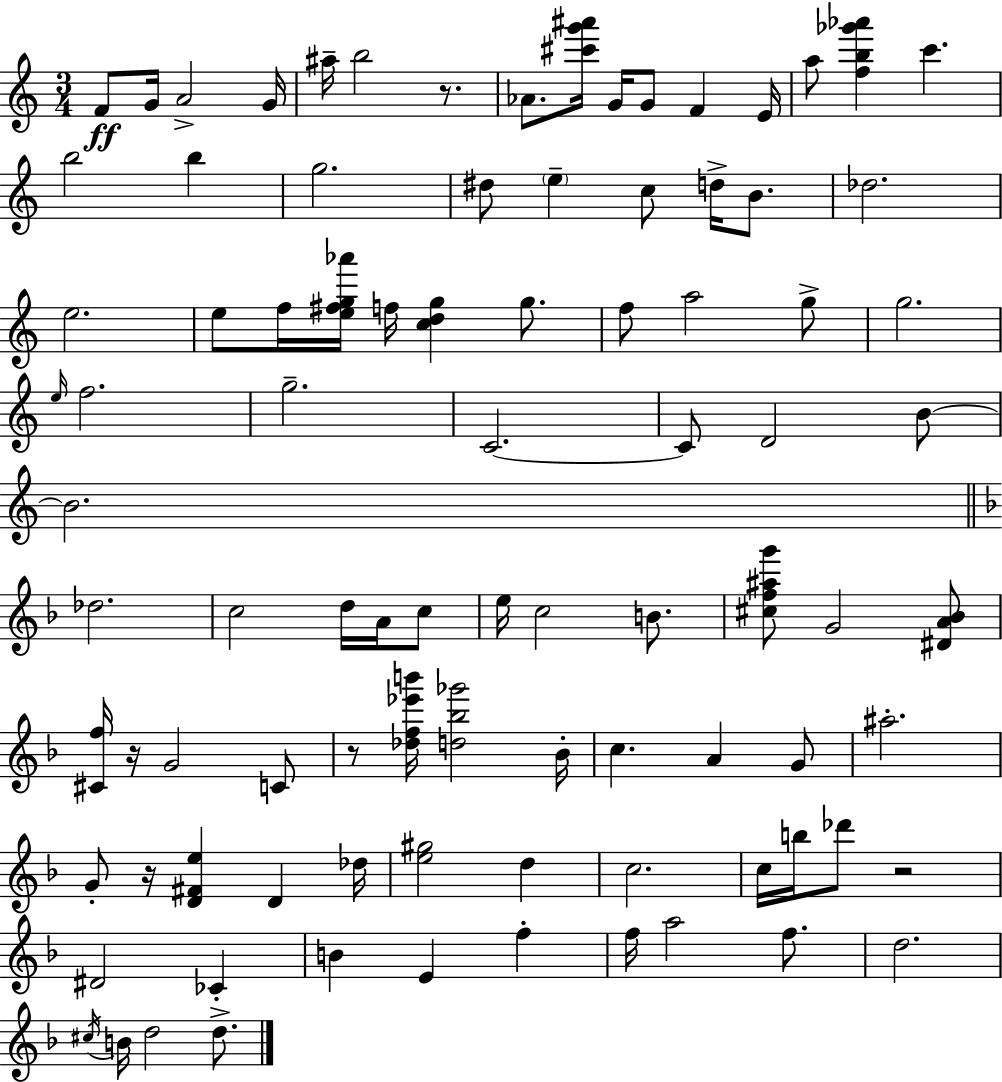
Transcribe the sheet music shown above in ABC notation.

X:1
T:
M:3/4
L:1/8
K:Am
!ff!F G/2 !accent!A4 G/2 | !tenuto!^a/2 b4 z3/2 | _A3/2 [^c'g'^a']/2 G/2 G F2 E/2 | a [fb_g'_a']2 c'3 |
b4 b2 | g6 | ^d !tenuto!e2 c !accent!=d/2 B3/2 | _d6 |
e6 | e f/2 [e^fg_a']/2 =f/2 [cdg]2 g3/2 | f a4 !accent!g | g6 |
{e/2} f6 | !tenuto!g6 | C6- | C D4 B- |
B6 ||
K:F
_d6 | c4 d/2 A/2 c | e/2 c4 =B3/2 | [^cf^ag'] G4 [^D=AB] |
[^Cf]/2 z/2 G4 =C | z [_df_e'=b']/2 [=d_b_g']4 ._B/2 | c3 A2 G | .^a6 |
.G z/2 [D^Fe]2 D2 _d/2 | [e^g]4 d2 | c6 | c/2 =b/2 _d' z4 |
^D4 ._C2 | =B2 E2 .f2 | f/2 a4 f3/2 | d6 |
{/^c/2} =B/2 d4 !accent!d3/2 |]